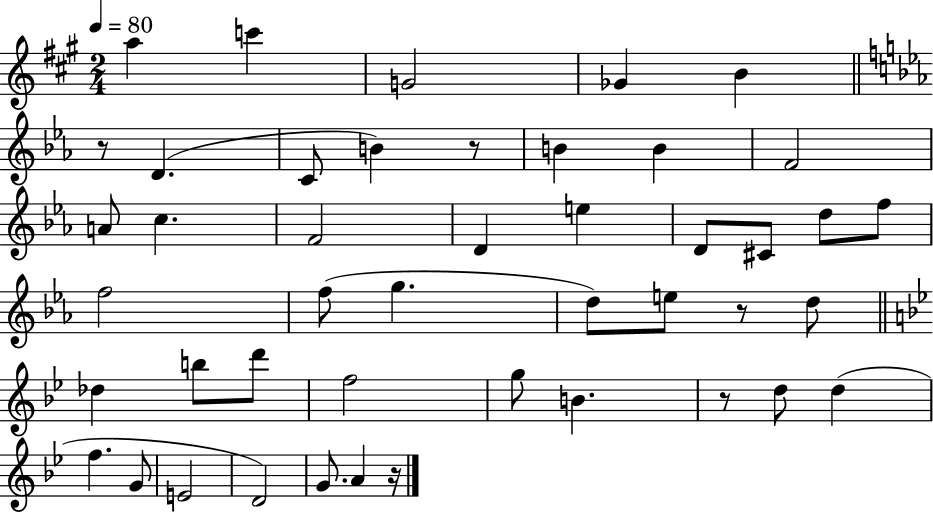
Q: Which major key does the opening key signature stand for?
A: A major